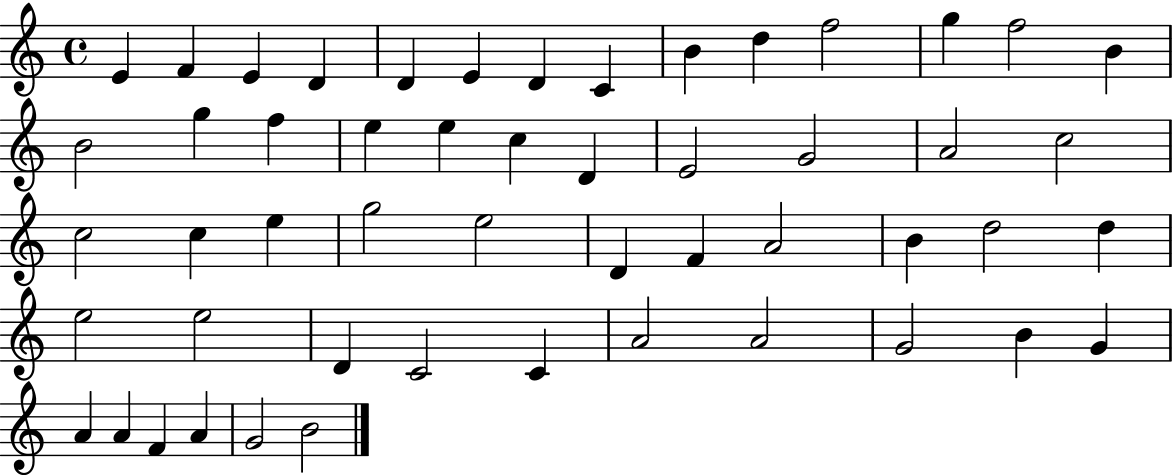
E4/q F4/q E4/q D4/q D4/q E4/q D4/q C4/q B4/q D5/q F5/h G5/q F5/h B4/q B4/h G5/q F5/q E5/q E5/q C5/q D4/q E4/h G4/h A4/h C5/h C5/h C5/q E5/q G5/h E5/h D4/q F4/q A4/h B4/q D5/h D5/q E5/h E5/h D4/q C4/h C4/q A4/h A4/h G4/h B4/q G4/q A4/q A4/q F4/q A4/q G4/h B4/h